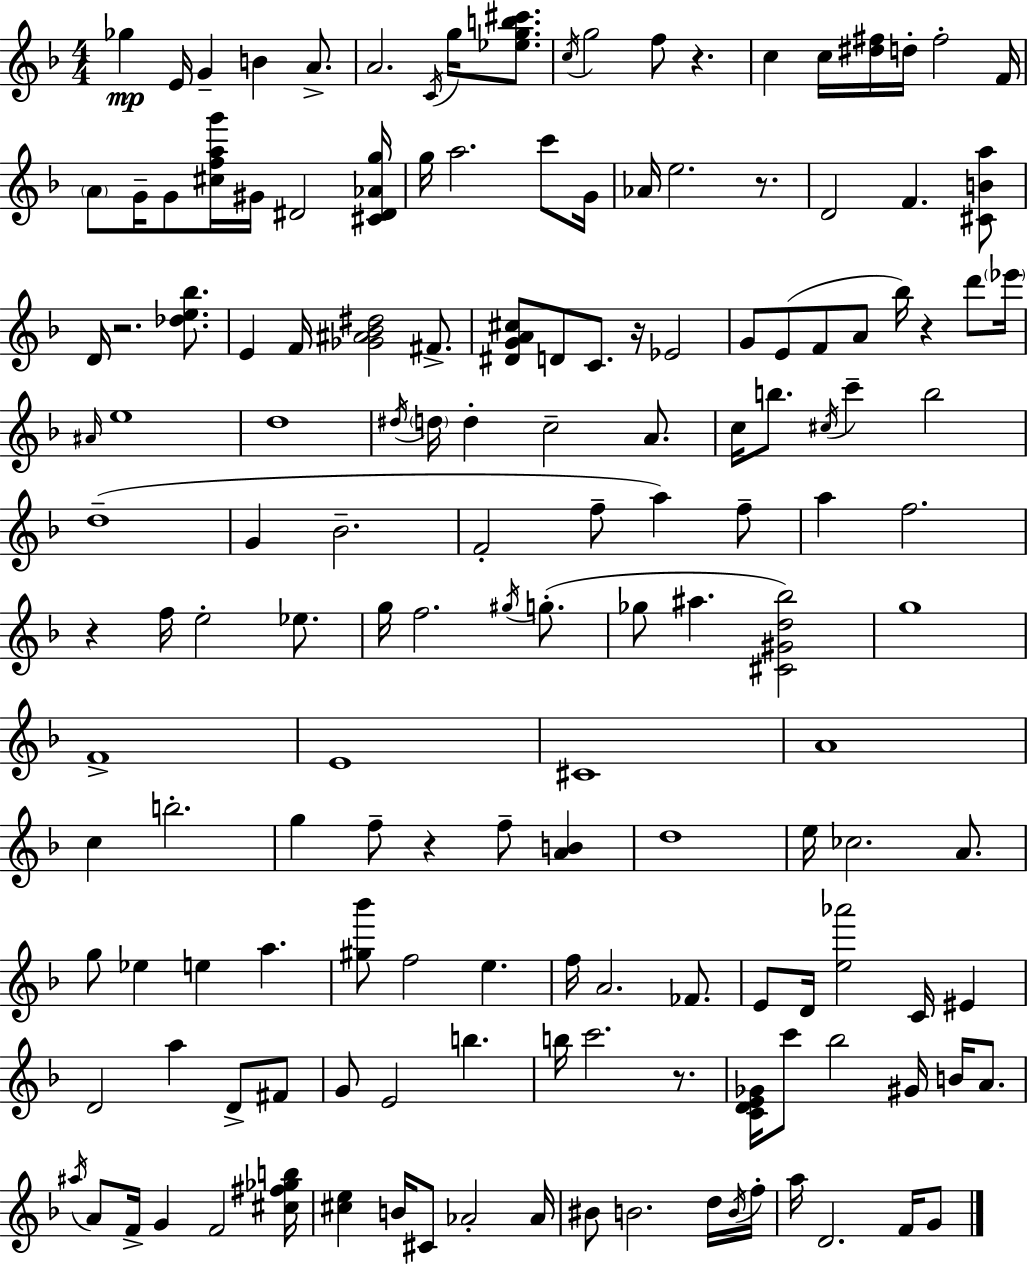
Gb5/q E4/s G4/q B4/q A4/e. A4/h. {C4/s} G5/s [Eb5,G5,B5,C#6]/e. {C5/s} G5/h F5/e R/q. C5/q C5/s [D#5,F#5]/s D5/s F#5/h F4/s A4/e G4/s G4/e [C#5,F5,A5,G6]/s G#4/s D#4/h [C#4,D#4,Ab4,G5]/s G5/s A5/h. C6/e G4/s Ab4/s E5/h. R/e. D4/h F4/q. [C#4,B4,A5]/e D4/s R/h. [Db5,E5,Bb5]/e. E4/q F4/s [Gb4,A#4,Bb4,D#5]/h F#4/e. [D#4,G4,A4,C#5]/e D4/e C4/e. R/s Eb4/h G4/e E4/e F4/e A4/e Bb5/s R/q D6/e Eb6/s {A#4/s} E5/w D5/w {D#5/s} D5/s D5/q C5/h A4/e. C5/s B5/e. {C#5/s} C6/q B5/h D5/w G4/q Bb4/h. F4/h F5/e A5/q F5/e A5/q F5/h. R/q F5/s E5/h Eb5/e. G5/s F5/h. {G#5/s} G5/e. Gb5/e A#5/q. [C#4,G#4,D5,Bb5]/h G5/w F4/w E4/w C#4/w A4/w C5/q B5/h. G5/q F5/e R/q F5/e [A4,B4]/q D5/w E5/s Cb5/h. A4/e. G5/e Eb5/q E5/q A5/q. [G#5,Bb6]/e F5/h E5/q. F5/s A4/h. Fb4/e. E4/e D4/s [E5,Ab6]/h C4/s E#4/q D4/h A5/q D4/e F#4/e G4/e E4/h B5/q. B5/s C6/h. R/e. [C4,D4,E4,Gb4]/s C6/e Bb5/h G#4/s B4/s A4/e. {A#5/s} A4/e F4/s G4/q F4/h [C#5,F#5,Gb5,B5]/s [C#5,E5]/q B4/s C#4/e Ab4/h Ab4/s B#4/e B4/h. D5/s {B4/s} F5/s A5/s D4/h. F4/s G4/e